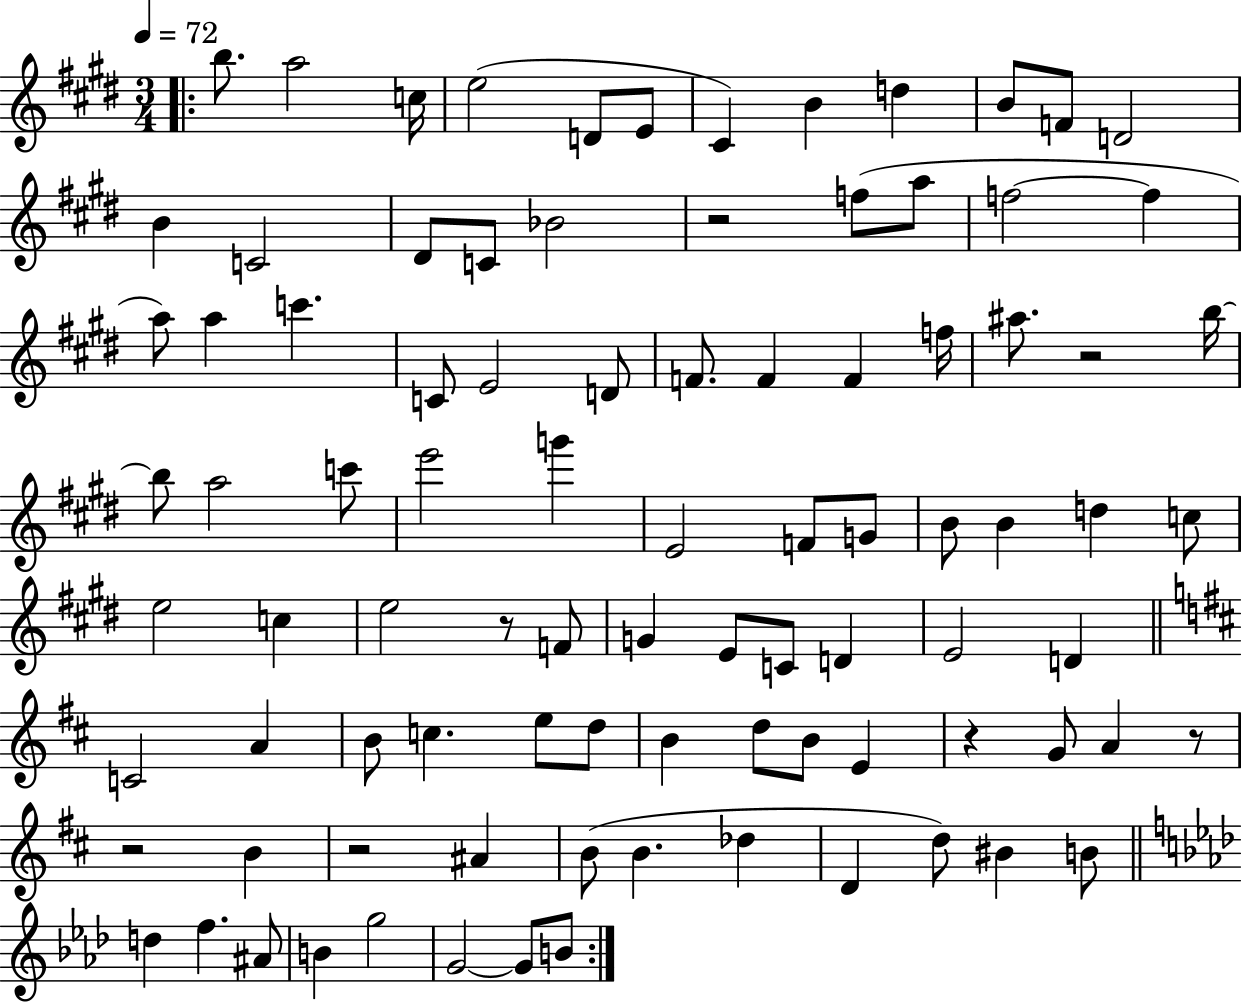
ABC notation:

X:1
T:
M:3/4
L:1/8
Q:1/4=72
K:E
|: b3/2 a4 =c/2 | (e4 =D E | C2) B2 =d2 | B =F =D4 |
B2 =C4 | D =C _B4 | z4 (=f a | =f4- =f2 |
a) a2 =c'3 | =C E4 =D | =F3/2 =F2 =F2 =f/2 | ^a3/2 z4 b/2- |
b a4 =c' | e'4 =g'2 | E4 =F =G | B B2 =d2 =c |
e4 =c2 | e4 z =F | =G2 E =C =D2 | E4 =D2 ||
K:D
=C4 A2 | B =c3 e d | B2 d B E2 | z2 G A2 z |
z4 B2 | z4 ^A2 | (B B3 _d2 | D2 d) ^B2 =B ||
K:Ab
=d2 f3 ^A | =B2 g4 | G4- G =B :|